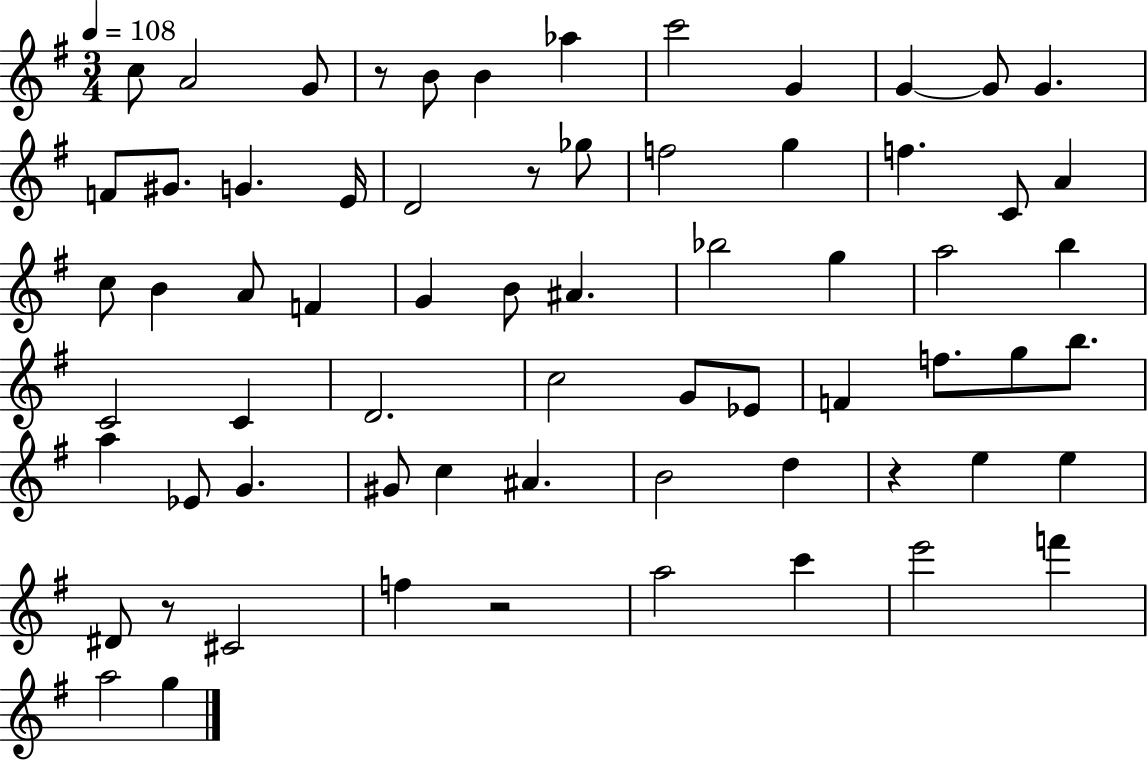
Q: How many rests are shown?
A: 5